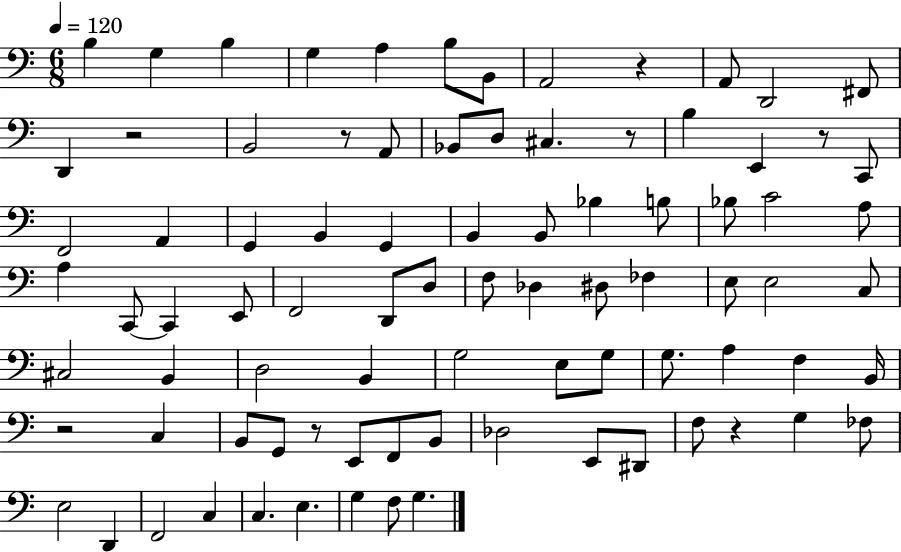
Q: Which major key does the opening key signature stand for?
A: C major